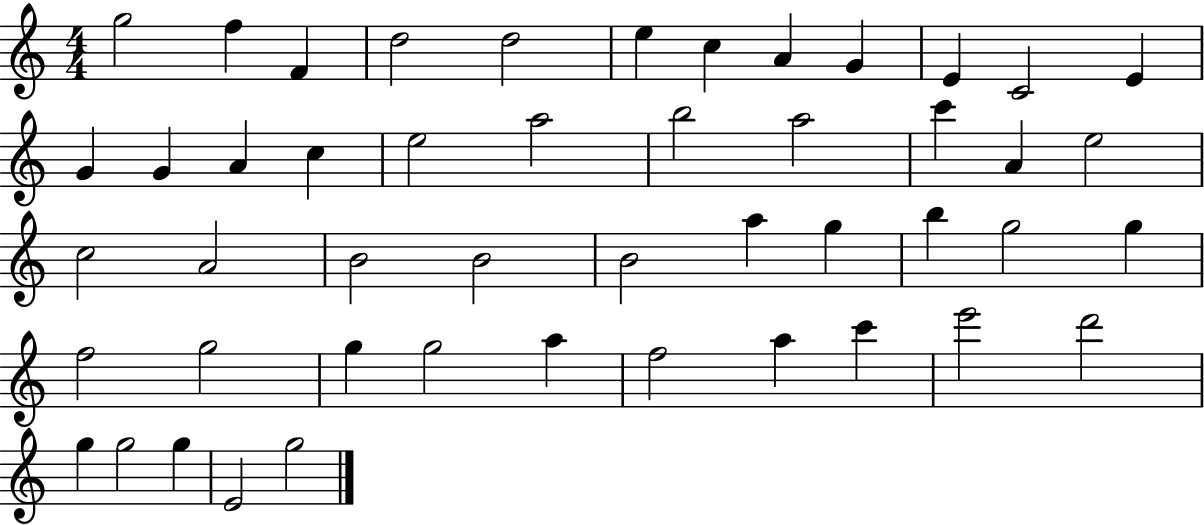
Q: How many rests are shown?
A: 0